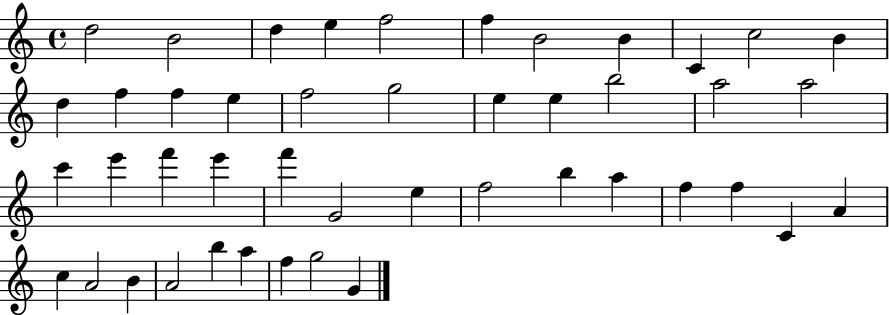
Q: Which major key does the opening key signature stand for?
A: C major